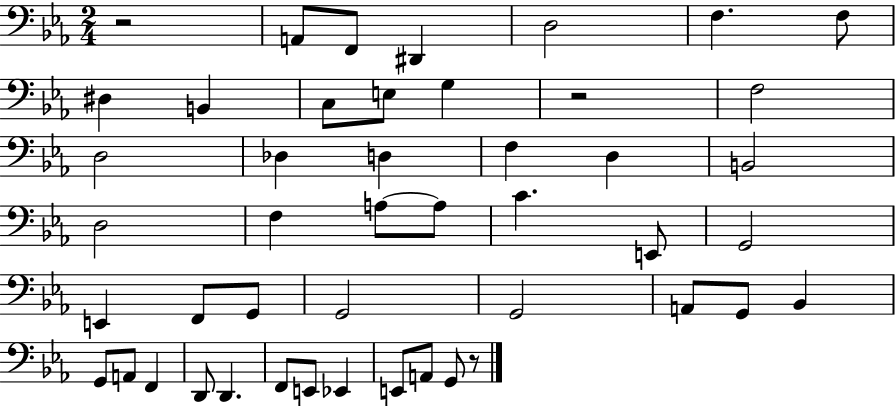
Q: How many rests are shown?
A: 3